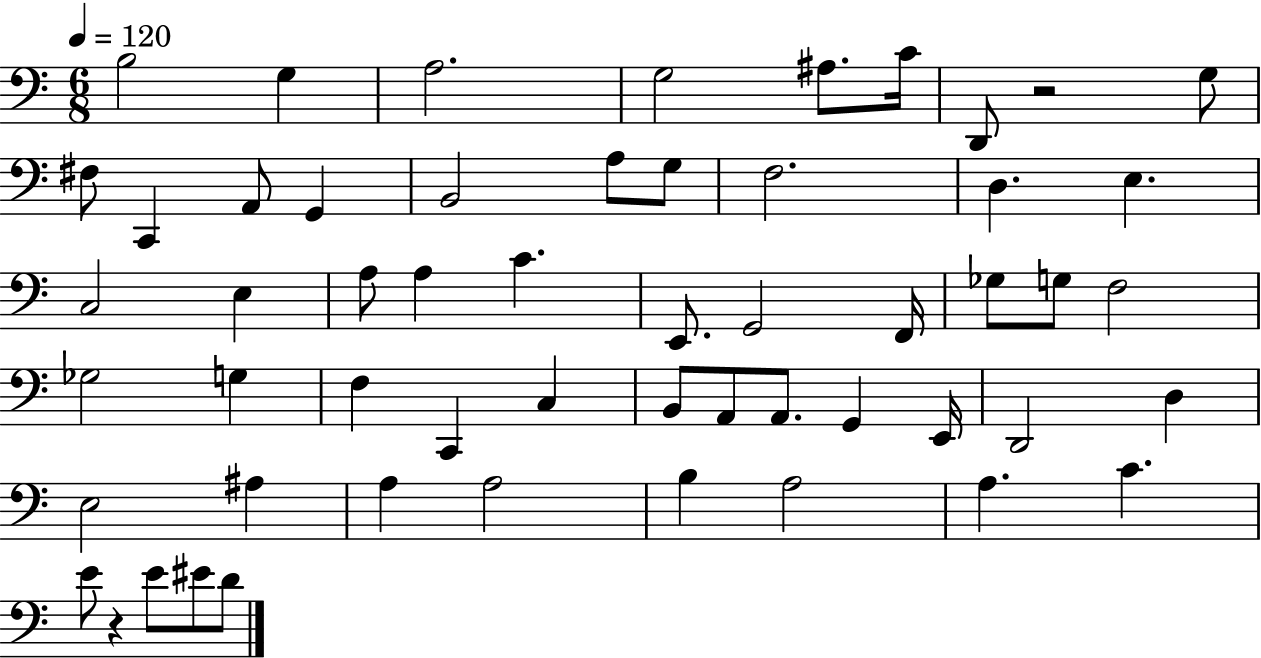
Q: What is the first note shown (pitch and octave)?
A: B3